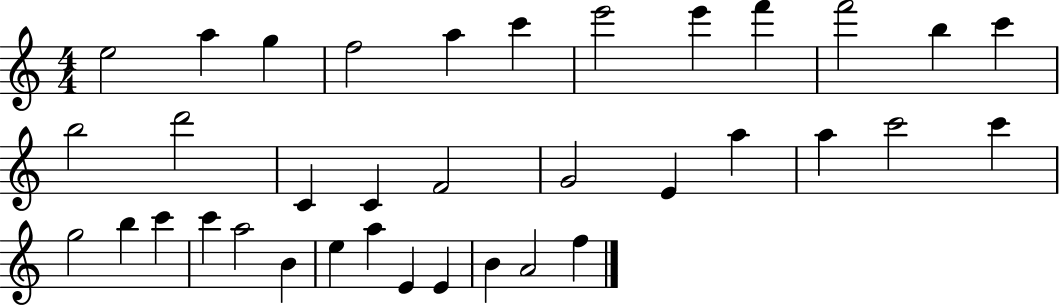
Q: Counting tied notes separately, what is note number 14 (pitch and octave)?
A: D6